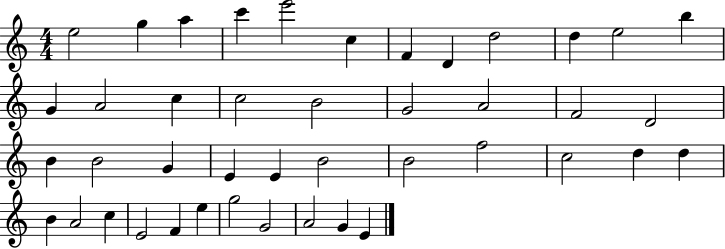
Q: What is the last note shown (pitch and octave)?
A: E4